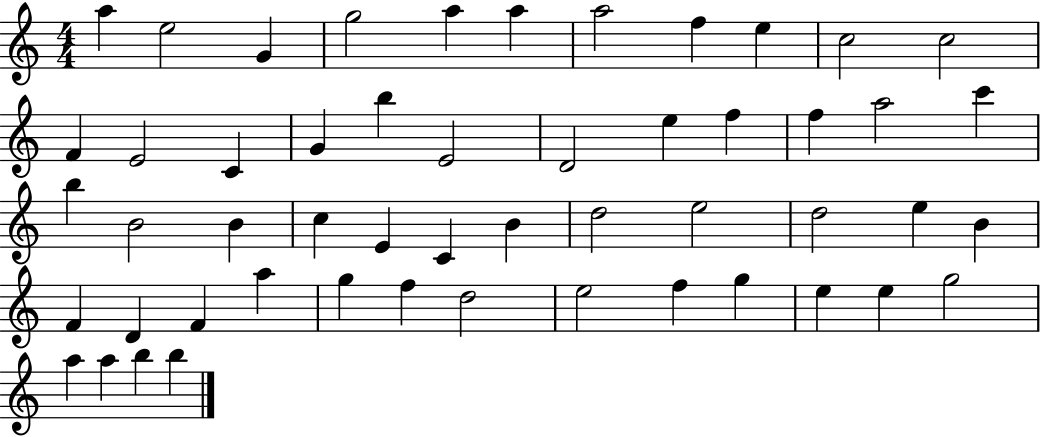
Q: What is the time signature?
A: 4/4